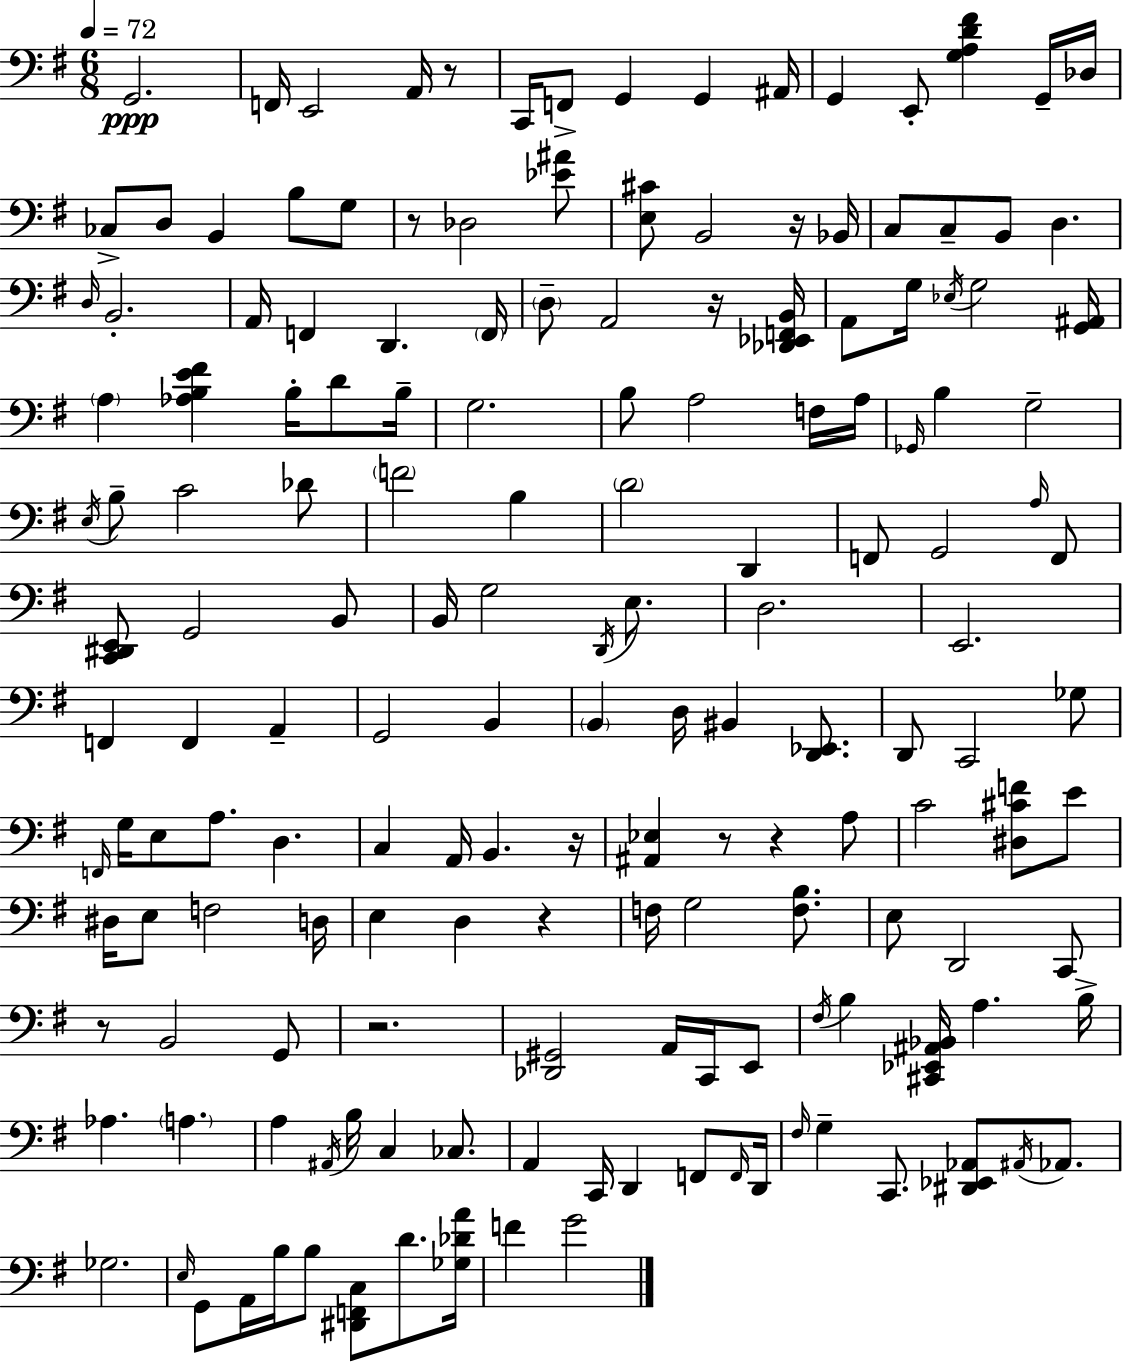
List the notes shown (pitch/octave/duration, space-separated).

G2/h. F2/s E2/h A2/s R/e C2/s F2/e G2/q G2/q A#2/s G2/q E2/e [G3,A3,D4,F#4]/q G2/s Db3/s Cb3/e D3/e B2/q B3/e G3/e R/e Db3/h [Eb4,A#4]/e [E3,C#4]/e B2/h R/s Bb2/s C3/e C3/e B2/e D3/q. {D3/s} B2/h. A2/s F2/q D2/q. F2/s D3/e A2/h R/s [Db2,Eb2,F2,B2]/s A2/e G3/s {Eb3/s} G3/h [G2,A#2]/s A3/q [Ab3,B3,E4,F#4]/q B3/s D4/e B3/s G3/h. B3/e A3/h F3/s A3/s {Gb2/s} B3/q G3/h {E3/s} B3/e C4/h Db4/e F4/h B3/q D4/h D2/q F2/e G2/h {A3/s} F2/e [C2,D#2,E2]/e G2/h B2/e B2/s G3/h {D2/s} E3/e. D3/h. E2/h. F2/q F2/q A2/q G2/h B2/q B2/q D3/s B#2/q [D2,Eb2]/e. D2/e C2/h Gb3/e {F2/s} G3/s E3/e A3/e. D3/q. C3/q A2/s B2/q. R/s [A#2,Eb3]/q R/e R/q A3/e C4/h [D#3,C#4,F4]/e E4/e D#3/s E3/e F3/h D3/s E3/q D3/q R/q F3/s G3/h [F3,B3]/e. E3/e D2/h C2/e R/e B2/h G2/e R/h. [Db2,G#2]/h A2/s C2/s E2/e {F#3/s} B3/q [C#2,Eb2,A#2,Bb2]/s A3/q. B3/s Ab3/q. A3/q. A3/q {A#2/s} B3/s C3/q Cb3/e. A2/q C2/s D2/q F2/e {F2/s} D2/s {F#3/s} G3/q C2/e. [D#2,Eb2,Ab2]/e {A#2/s} Ab2/e. Gb3/h. {E3/s} G2/e A2/s B3/s B3/e [D#2,F2,C3]/e D4/e. [Gb3,Db4,A4]/s F4/q G4/h